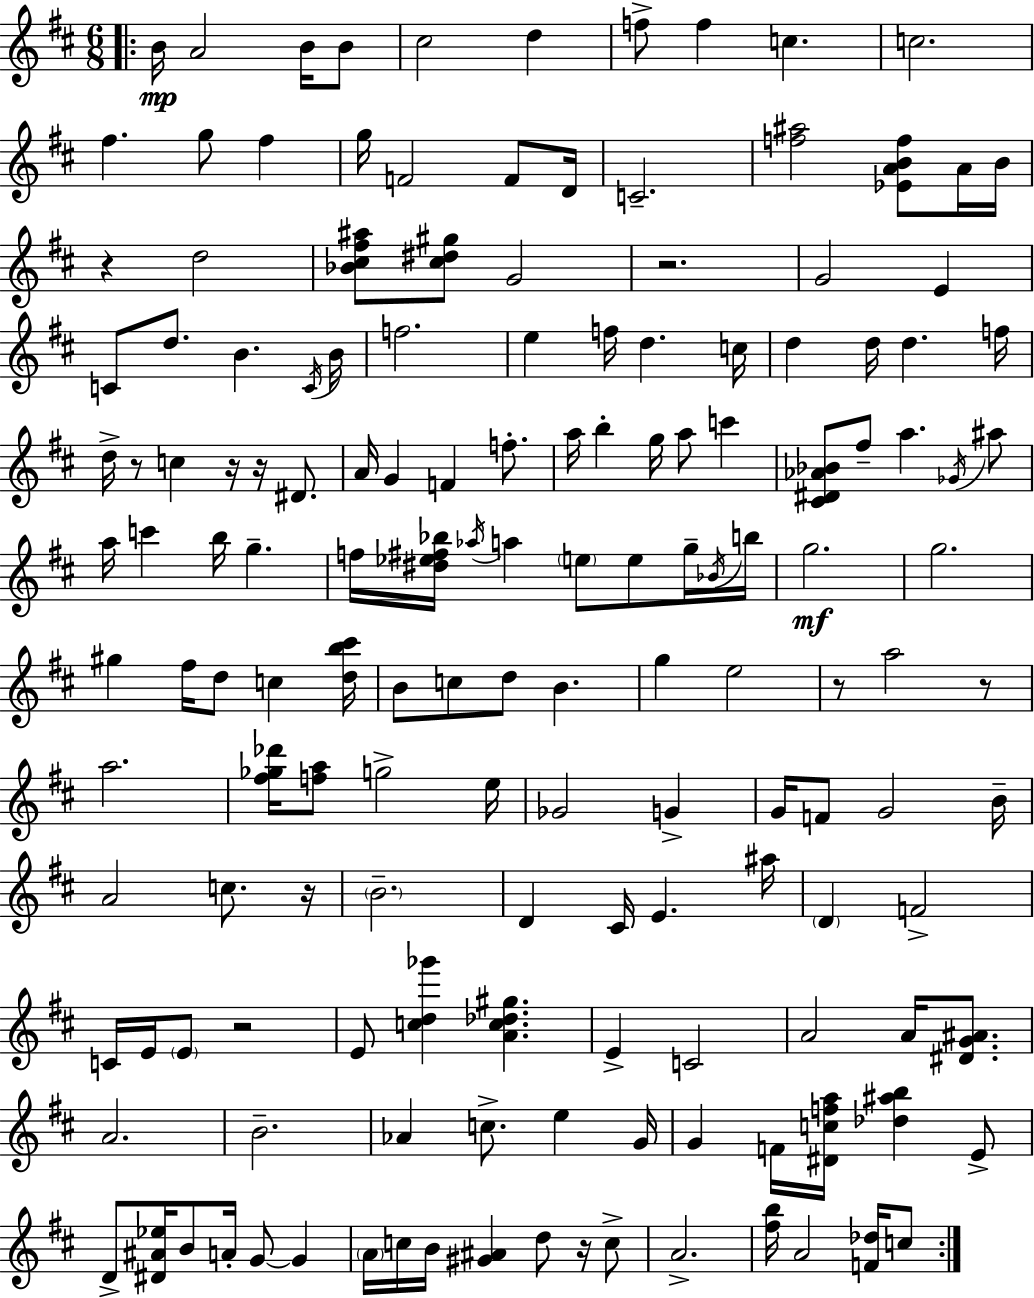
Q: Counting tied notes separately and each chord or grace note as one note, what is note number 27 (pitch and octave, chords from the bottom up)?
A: G4